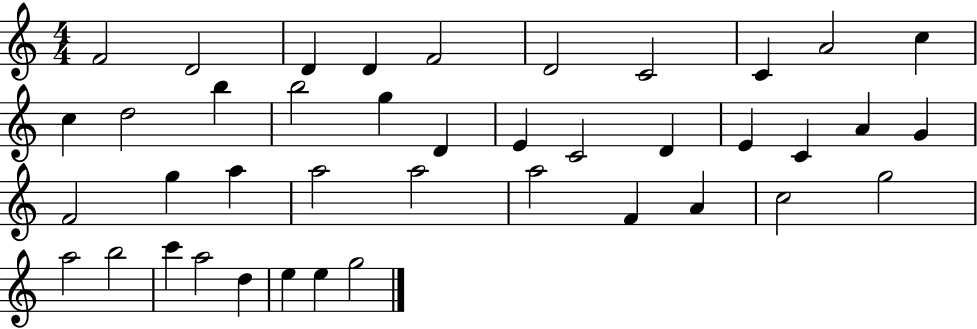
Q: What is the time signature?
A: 4/4